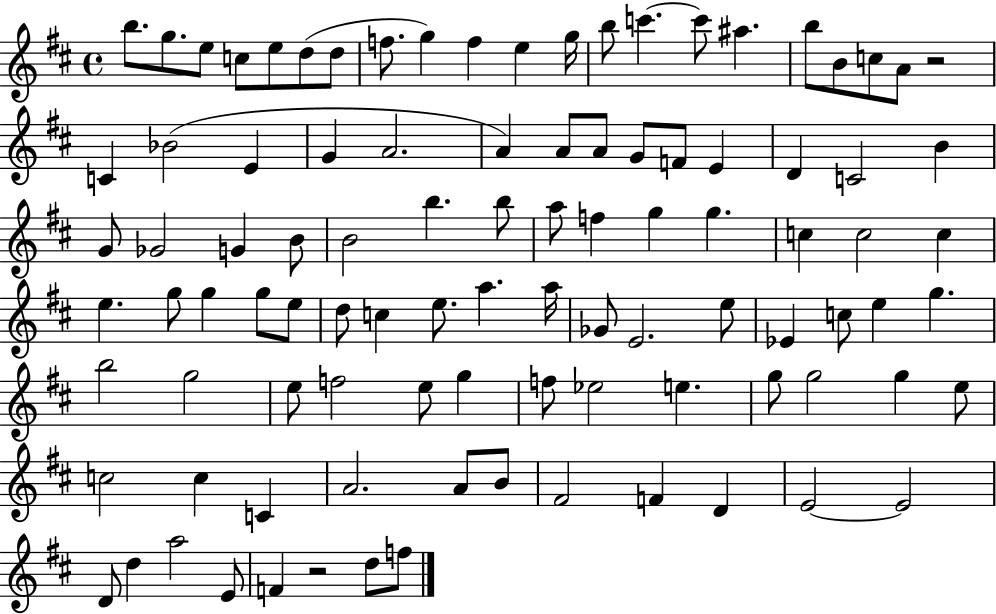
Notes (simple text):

B5/e. G5/e. E5/e C5/e E5/e D5/e D5/e F5/e. G5/q F5/q E5/q G5/s B5/e C6/q. C6/e A#5/q. B5/e B4/e C5/e A4/e R/h C4/q Bb4/h E4/q G4/q A4/h. A4/q A4/e A4/e G4/e F4/e E4/q D4/q C4/h B4/q G4/e Gb4/h G4/q B4/e B4/h B5/q. B5/e A5/e F5/q G5/q G5/q. C5/q C5/h C5/q E5/q. G5/e G5/q G5/e E5/e D5/e C5/q E5/e. A5/q. A5/s Gb4/e E4/h. E5/e Eb4/q C5/e E5/q G5/q. B5/h G5/h E5/e F5/h E5/e G5/q F5/e Eb5/h E5/q. G5/e G5/h G5/q E5/e C5/h C5/q C4/q A4/h. A4/e B4/e F#4/h F4/q D4/q E4/h E4/h D4/e D5/q A5/h E4/e F4/q R/h D5/e F5/e